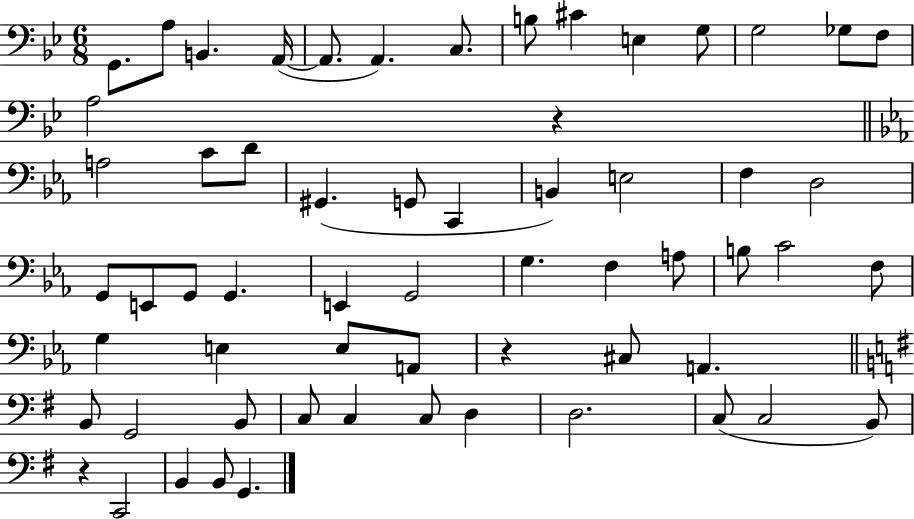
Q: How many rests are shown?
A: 3